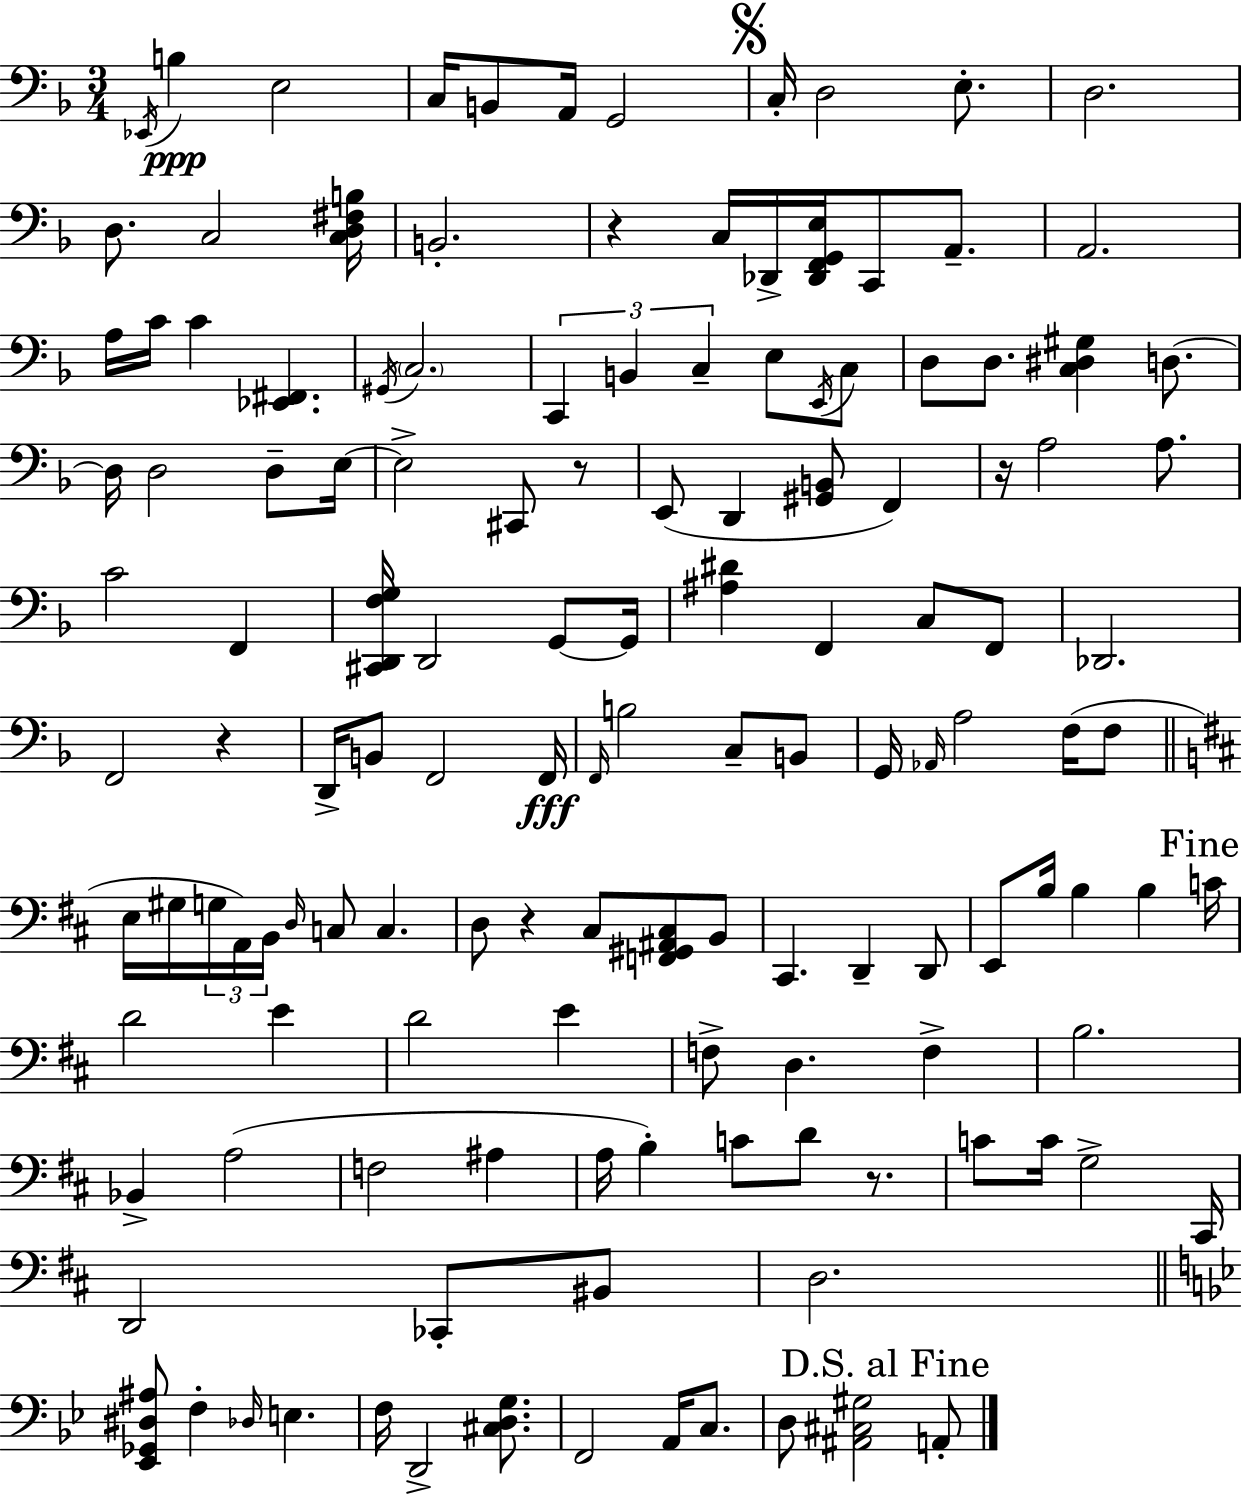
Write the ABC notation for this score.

X:1
T:
M:3/4
L:1/8
K:Dm clef=bass
{/_E,,/2} !ppp!=B,2 =E,4 | C,/2 =B,, A,,/2 G,,4 !segno!| .C,/2 D,4 .E,3/2 | D,6 |
D,3/2 C,4 [C,D,^F,=B,]/2 | .=B,,6 | z2 C,/2 !accent!_D,,/2 [_D,,F,,G,,E,]/2 C,, !tenuto!A,,3/2 | A,,6 |
A,/2 C/2 C2 [_E,,^F,,]3 | {/^G,,/2} C,6 | (3C,,2 =B,,2 !tenuto!C,2 E, {/E,,/2} C, | D, D,3/2 [C,^D,^G,]2 =D,3/2- |
D,/2 D,4 !tenuto!D, E,/2- | !accent!E,4 ^C,, z | (E,, D,,2 [^G,,=B,,] F,,2) | z/2 A,4 A,3/2 |
C4 F,,2 | [^C,,D,,F,G,]/2 D,,4 G,,- G,,/2 | [^A,^D]2 F,,2 C, F,, | _D,,6 |
F,,4 z2 | !accent!D,,/2 =B,, F,,4 !fff!F,,/2 | {F,,/2} =B,4 !tenuto!C, =B,, | G,,/2 {_A,,/2} =A,4 (F,/2 F, ||
K:D clef=bass
E,/2 ^G,/2 (3=G,/2 A,,/2) B,,/2 {D,/2} =C, =C,3 | D, z2 C, [=F,,^G,,^A,,C,] B,, | C,,3 !tenuto!D,,2 D,, | E,, B,/2 B,2 B,2 =C/2 "^Fine"|
D4 E2 | D4 E2 | !accent!=F, D,3 !accent!=F,2 | B,6 |
!accent!_B,,2 (A,4 | =F,4 ^A,2 | A,/2 .B,2) =C D z3/2 | =C =C/2 !accent!G,4 ^C,,/2 |
D,,4 ._C,, ^B,, | D,6 ||
K:Bb clef=bass
[E,,_G,,^D,^A,] .F,2 {_D,/2} =E,3 | F,/2 !accent!D,,4 [^C,D,G,]3/2 | F,,4 A,,/2 C,3/2 | D, [^A,,^C,^G,]4 .=A,, "^D.S. al Fine"|]